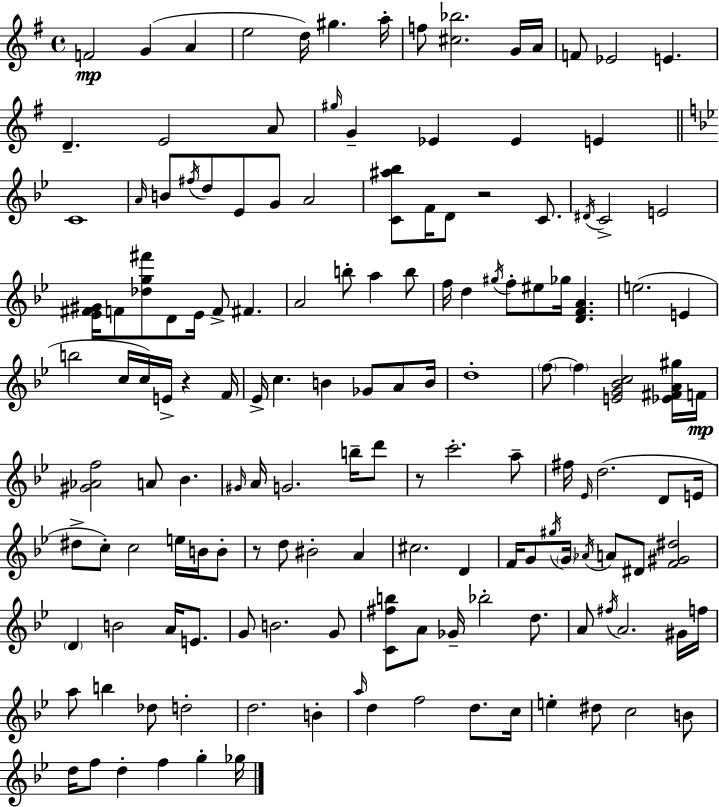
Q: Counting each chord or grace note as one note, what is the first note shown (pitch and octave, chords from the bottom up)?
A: F4